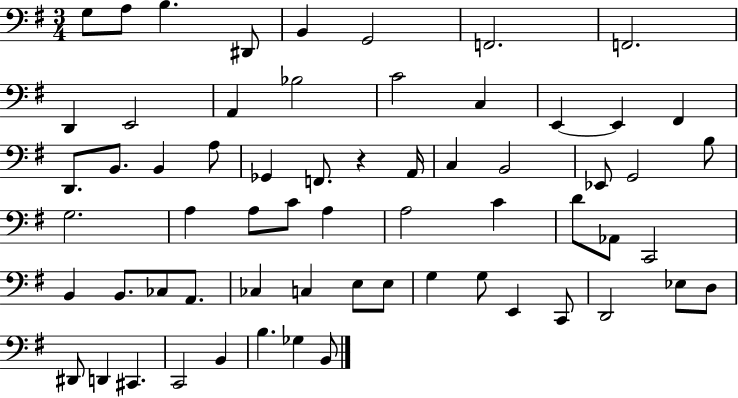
{
  \clef bass
  \numericTimeSignature
  \time 3/4
  \key g \major
  g8 a8 b4. dis,8 | b,4 g,2 | f,2. | f,2. | \break d,4 e,2 | a,4 bes2 | c'2 c4 | e,4~ e,4 fis,4 | \break d,8. b,8. b,4 a8 | ges,4 f,8. r4 a,16 | c4 b,2 | ees,8 g,2 b8 | \break g2. | a4 a8 c'8 a4 | a2 c'4 | d'8 aes,8 c,2 | \break b,4 b,8. ces8 a,8. | ces4 c4 e8 e8 | g4 g8 e,4 c,8 | d,2 ees8 d8 | \break dis,8 d,4 cis,4. | c,2 b,4 | b4. ges4 b,8 | \bar "|."
}